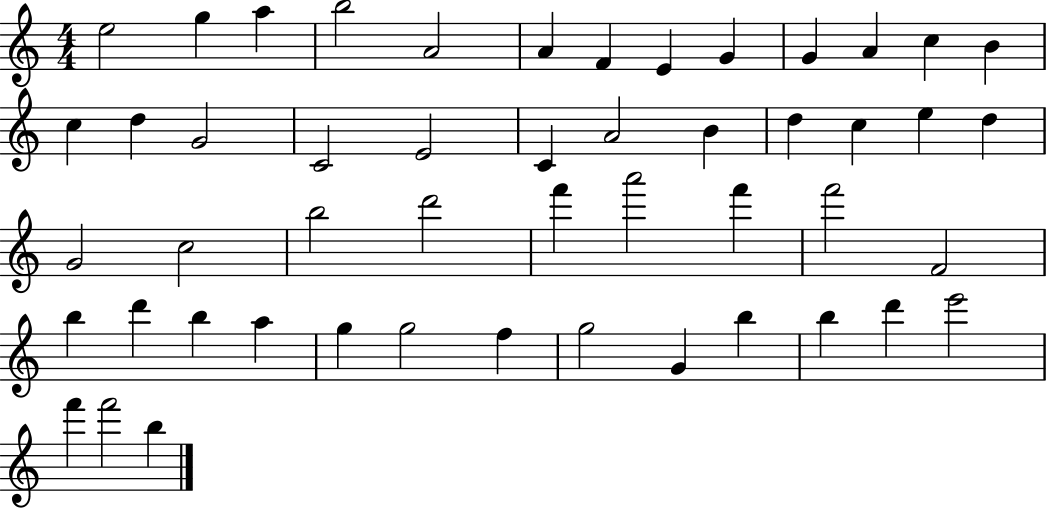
X:1
T:
M:4/4
L:1/8
K:C
e4 g2 a2 | b4 A4 | A2 F2 E2 G2 | G2 A2 c2 B2 |
c2 d2 G4 | C4 E4 | C2 A4 B2 | d2 c2 e2 d2 |
G4 c4 | b4 d'4 | f'2 a'4 f'2 | f'4 F4 |
b2 d'2 b2 a2 | g2 g4 f2 | g4 G2 b2 | b2 d'2 e'4 |
f'2 f'4 b2 |]